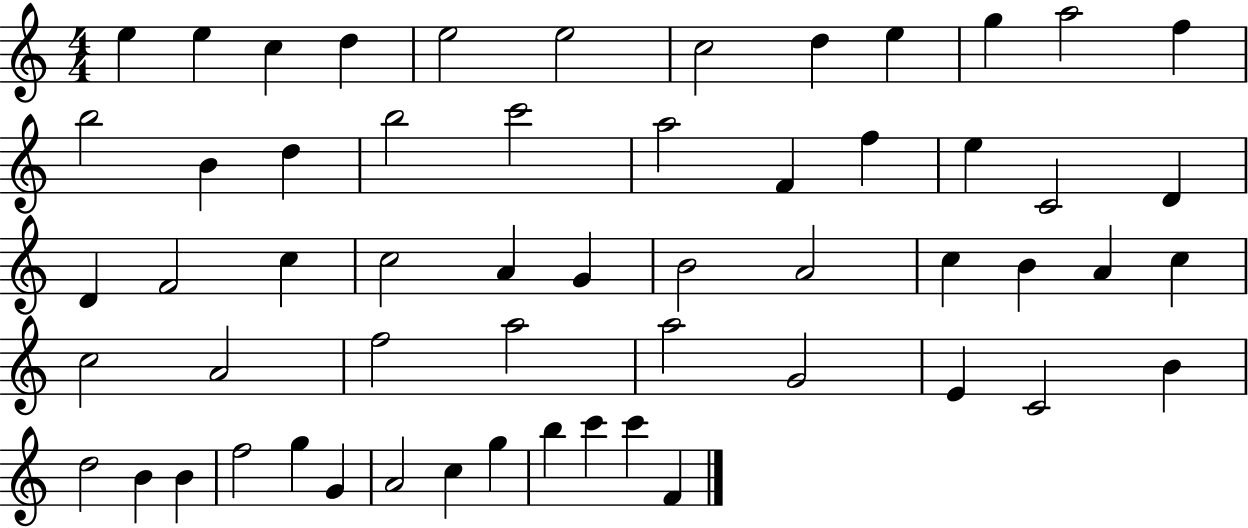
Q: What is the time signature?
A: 4/4